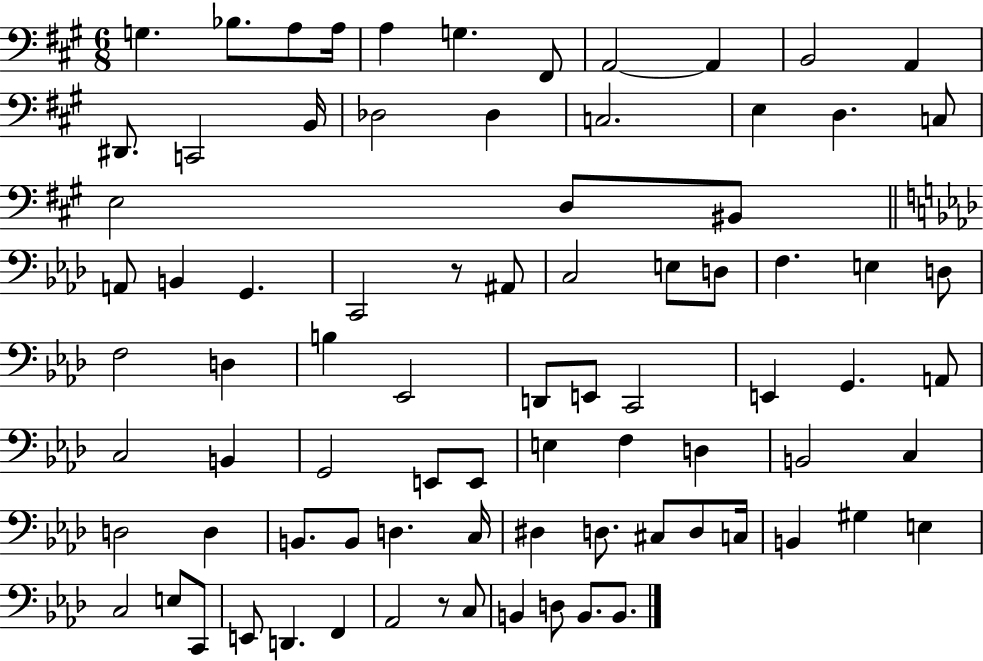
G3/q. Bb3/e. A3/e A3/s A3/q G3/q. F#2/e A2/h A2/q B2/h A2/q D#2/e. C2/h B2/s Db3/h Db3/q C3/h. E3/q D3/q. C3/e E3/h D3/e B#2/e A2/e B2/q G2/q. C2/h R/e A#2/e C3/h E3/e D3/e F3/q. E3/q D3/e F3/h D3/q B3/q Eb2/h D2/e E2/e C2/h E2/q G2/q. A2/e C3/h B2/q G2/h E2/e E2/e E3/q F3/q D3/q B2/h C3/q D3/h D3/q B2/e. B2/e D3/q. C3/s D#3/q D3/e. C#3/e D3/e C3/s B2/q G#3/q E3/q C3/h E3/e C2/e E2/e D2/q. F2/q Ab2/h R/e C3/e B2/q D3/e B2/e. B2/e.